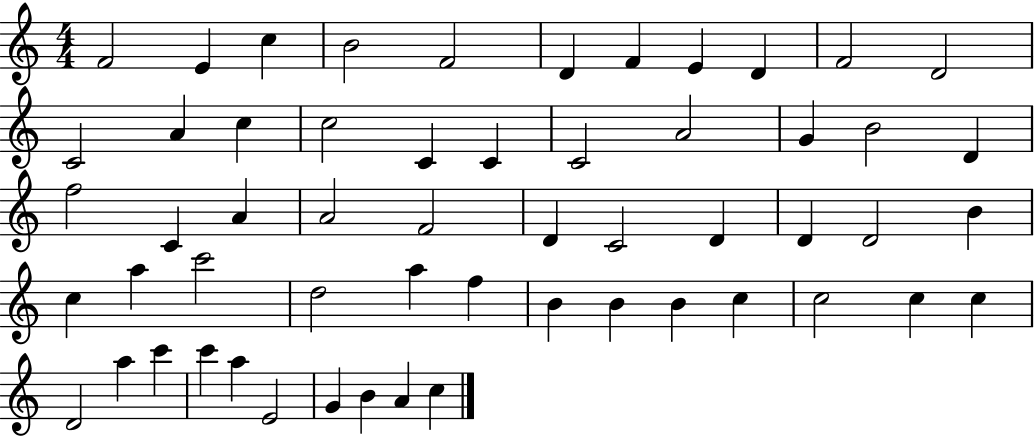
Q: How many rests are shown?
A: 0